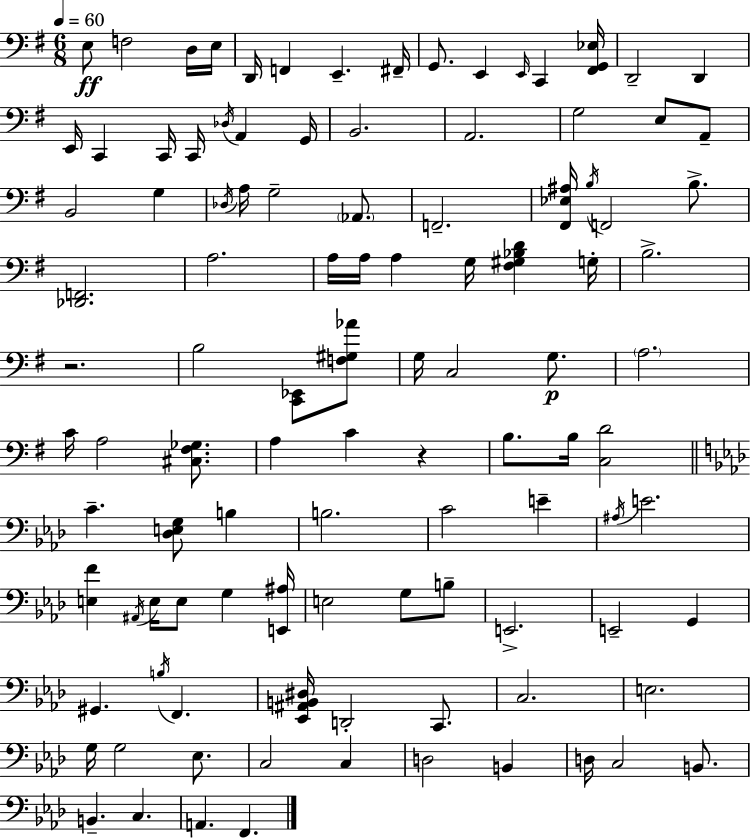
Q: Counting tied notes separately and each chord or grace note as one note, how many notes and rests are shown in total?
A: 106